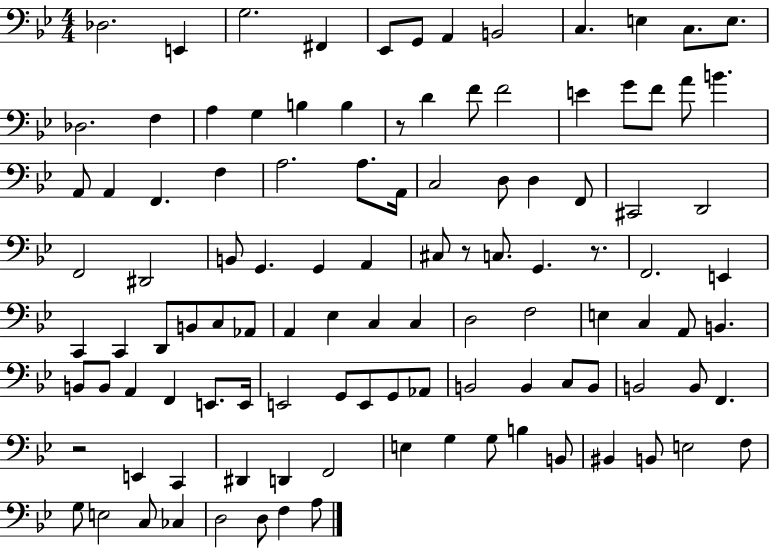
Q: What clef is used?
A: bass